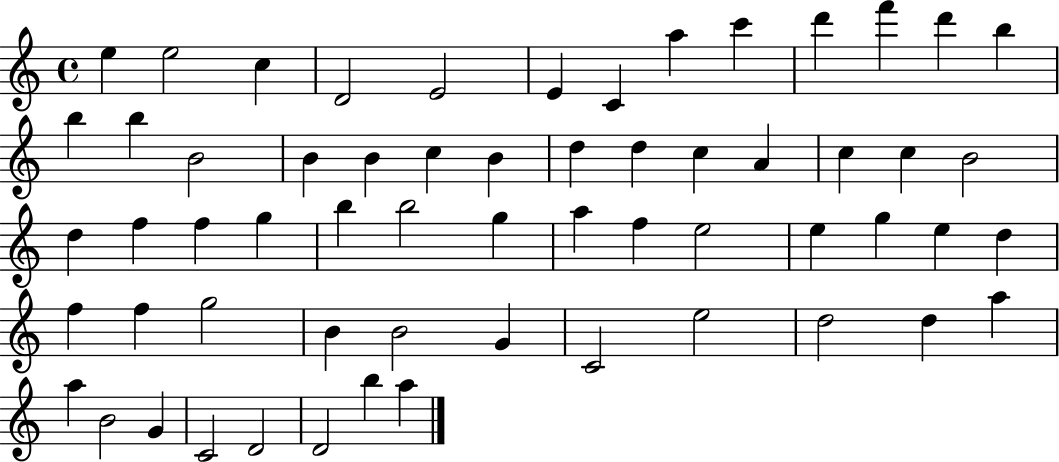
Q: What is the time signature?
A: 4/4